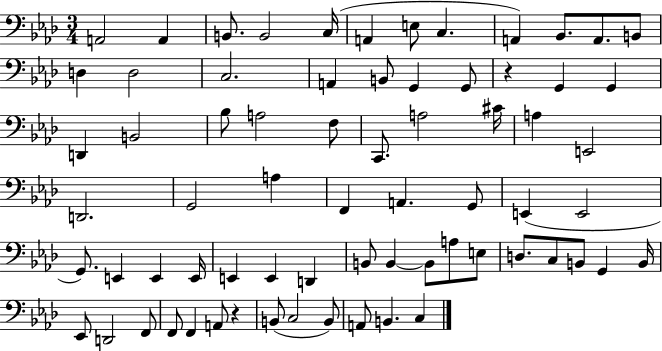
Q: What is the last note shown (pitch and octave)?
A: C3